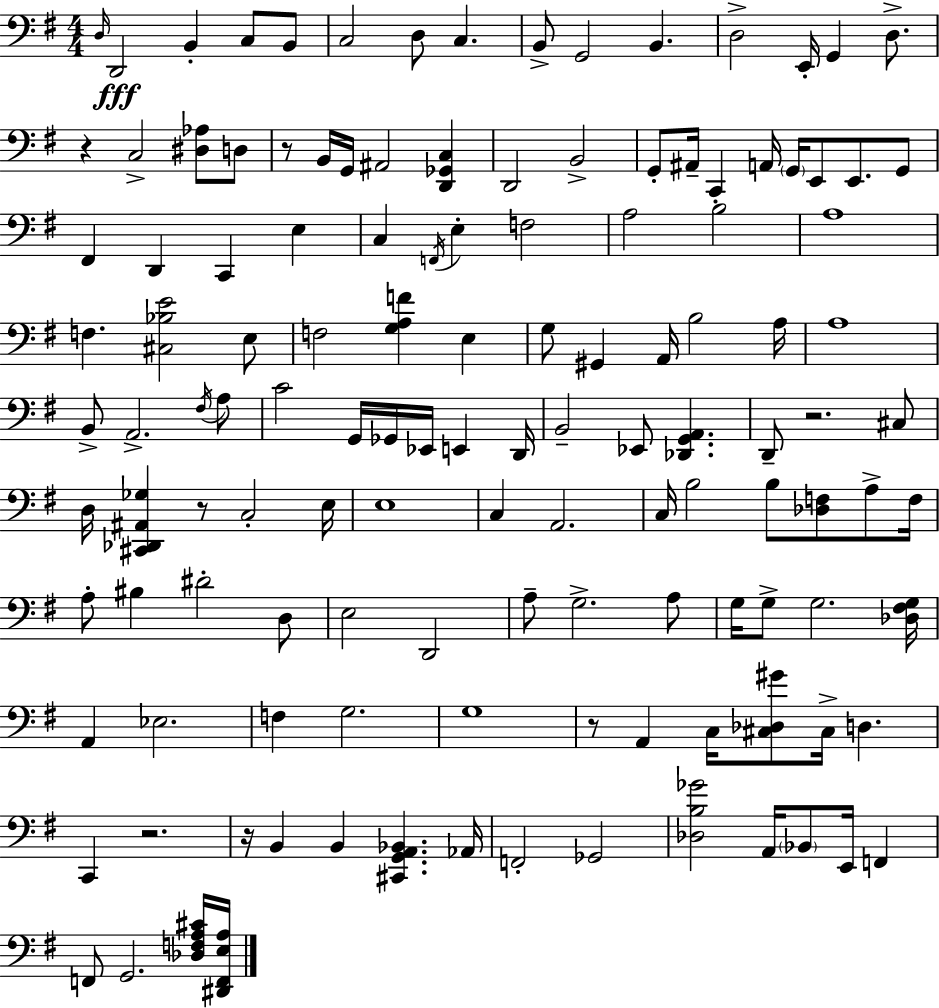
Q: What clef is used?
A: bass